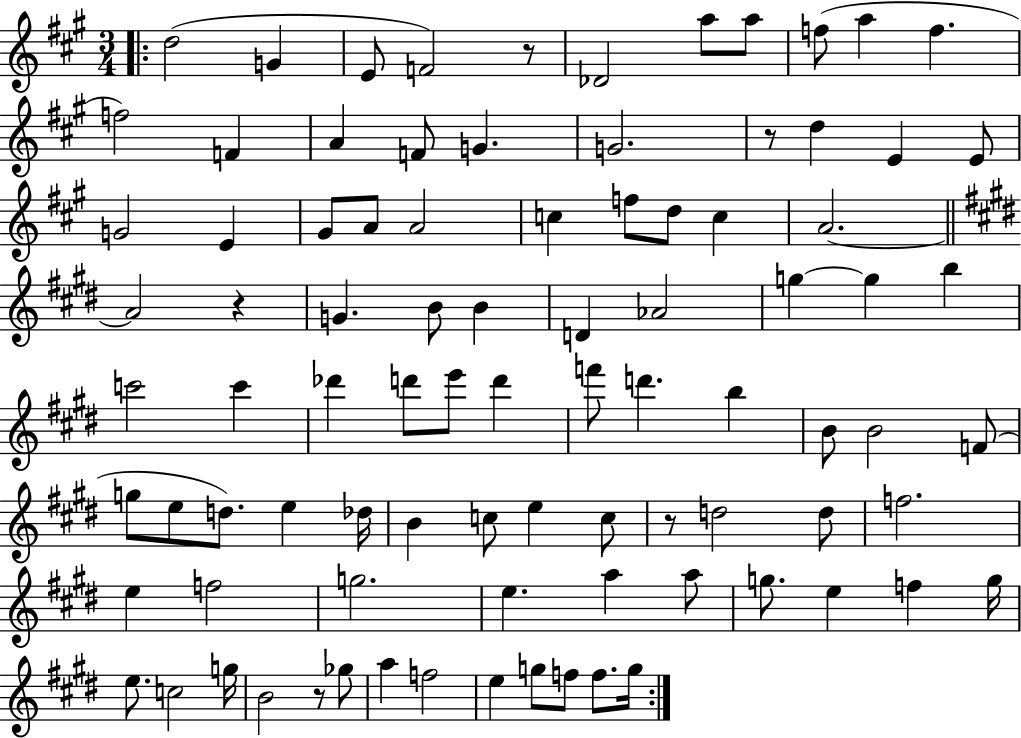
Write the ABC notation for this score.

X:1
T:
M:3/4
L:1/8
K:A
|: (d4 =G2 | E =F4) z | _D4 a a | (=f a2 =f3 |
=f4) =F2 | A2 =F =G3 | =G6 | z d2 E2 E |
=G4 E2 | G A A4 | =c2 =f d =c2 | A6- ||
K:E
A4 z2 | =G3 B B2 | =D2 _A4 | =g2- =g2 b2 |
=c'4 =c'2 | _d'2 =d' e' =d'2 | =f' =d'3 b2 | B B4 (=F |
=g e =d3/2) e2 _d/2 | B2 =c e2 =c | z =d4 =d | =f6 |
e2 =f4 | =g6 | e3 a2 a | =g3/2 e2 =f2 =g/2 |
e3/2 =c4 =g/2 | B4 z _g | a2 =f4 | e2 =g =f =f3/2 =g/2 :|